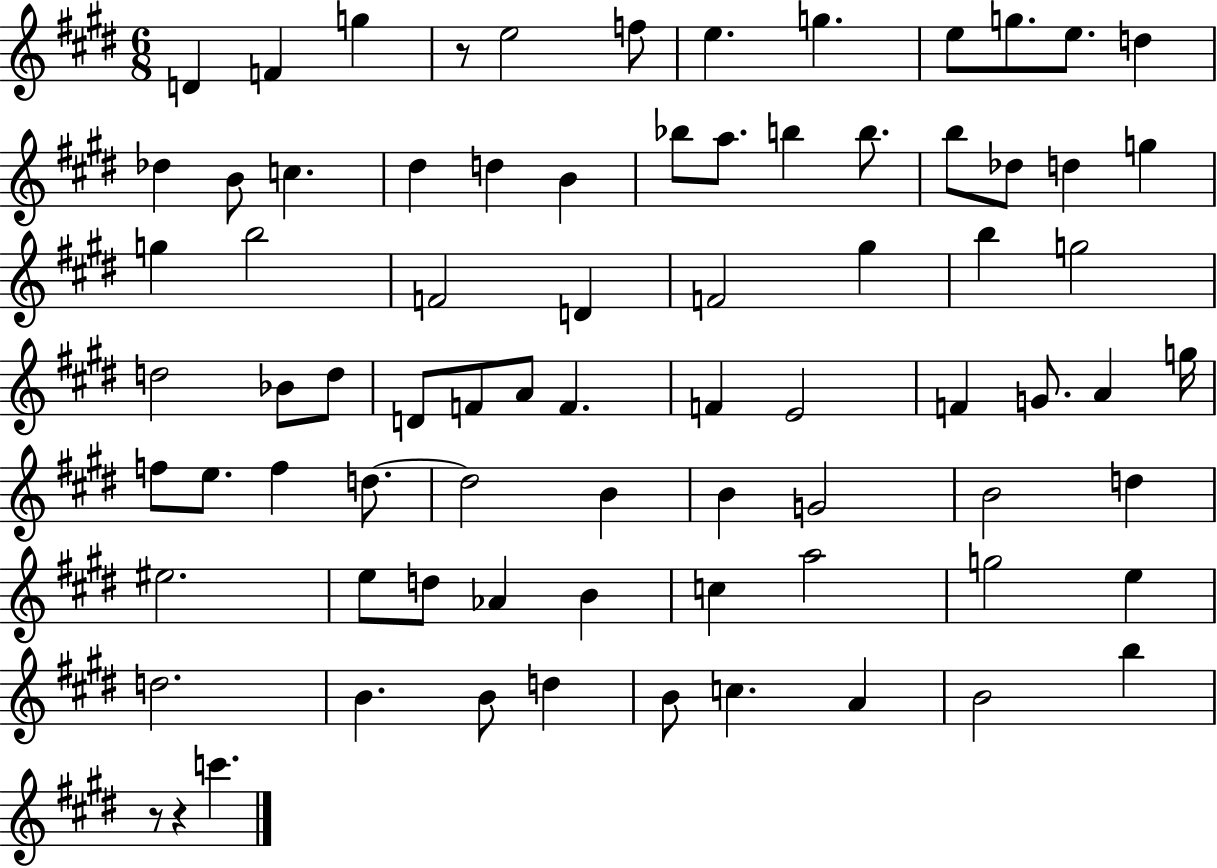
D4/q F4/q G5/q R/e E5/h F5/e E5/q. G5/q. E5/e G5/e. E5/e. D5/q Db5/q B4/e C5/q. D#5/q D5/q B4/q Bb5/e A5/e. B5/q B5/e. B5/e Db5/e D5/q G5/q G5/q B5/h F4/h D4/q F4/h G#5/q B5/q G5/h D5/h Bb4/e D5/e D4/e F4/e A4/e F4/q. F4/q E4/h F4/q G4/e. A4/q G5/s F5/e E5/e. F5/q D5/e. D5/h B4/q B4/q G4/h B4/h D5/q E#5/h. E5/e D5/e Ab4/q B4/q C5/q A5/h G5/h E5/q D5/h. B4/q. B4/e D5/q B4/e C5/q. A4/q B4/h B5/q R/e R/q C6/q.